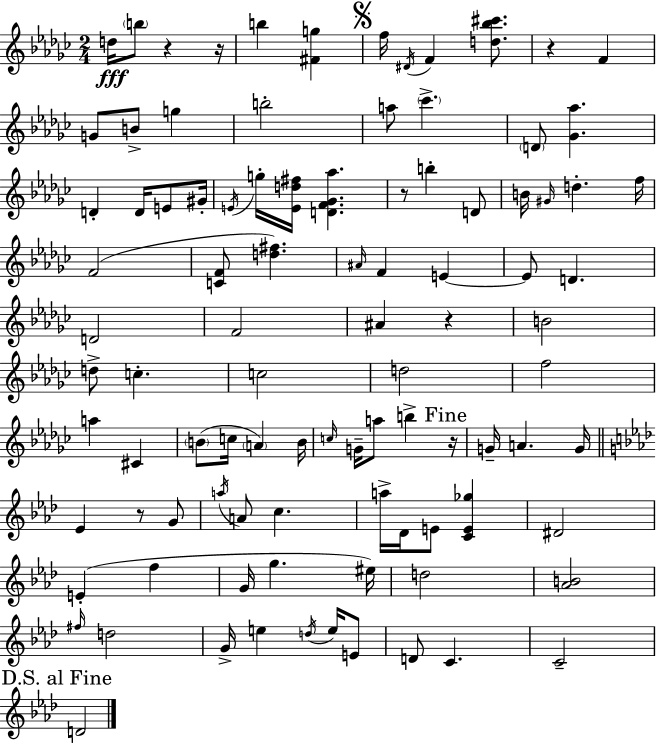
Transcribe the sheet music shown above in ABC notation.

X:1
T:
M:2/4
L:1/8
K:Ebm
!fff!=d/2 =b z2 z/2 | =b2 [^F=g]2 !segno!| f/2 {/^D/2} F2 [=db^c']3/2 | z2 F2 |
=G !accent!=B =g2 | .=b4 | =a !accent!c'3 | =D [Ga]3 |
.=D2 =D/2 =E .^G/2 | {/=E/2} .=g/2 [=E=d^f]/2 [=D=F_Ga]3 | z .=b2 =D | =B/2 {^G/2} .=d3 f/2 |
(F4 | [=CF] [=d^f]3) | {^A/2} F2 =E2- | =E =D3 |
=D4 | F4 | ^A2 z2 | =B4 |
!accent!=d .=c3 | =c4 | =d4 | f4 |
=a2 ^C2 | (=B =c/2 =A2) =B/2 | {=c/2} !tenuto!=G/2 =a !accent!=b2 z/2 "^Fine"| !tenuto!=G/2 =A3 =G/2 ||
K:Ab
E2 z G | {/=a/2} =A c3 | !accent!=a/2 D/2 =E [C=E_g]2 | ^D4 |
(.=E2 f2 | G/2 g3 ^e/2) | =d4 | [A=B]4 |
{^f/2} =d4 | !accent!G/2 =e2 {/=d/2} =e/2 =E | =D C3 | !tenuto!C4 |
=D4 "^D.S. al Fine"|]